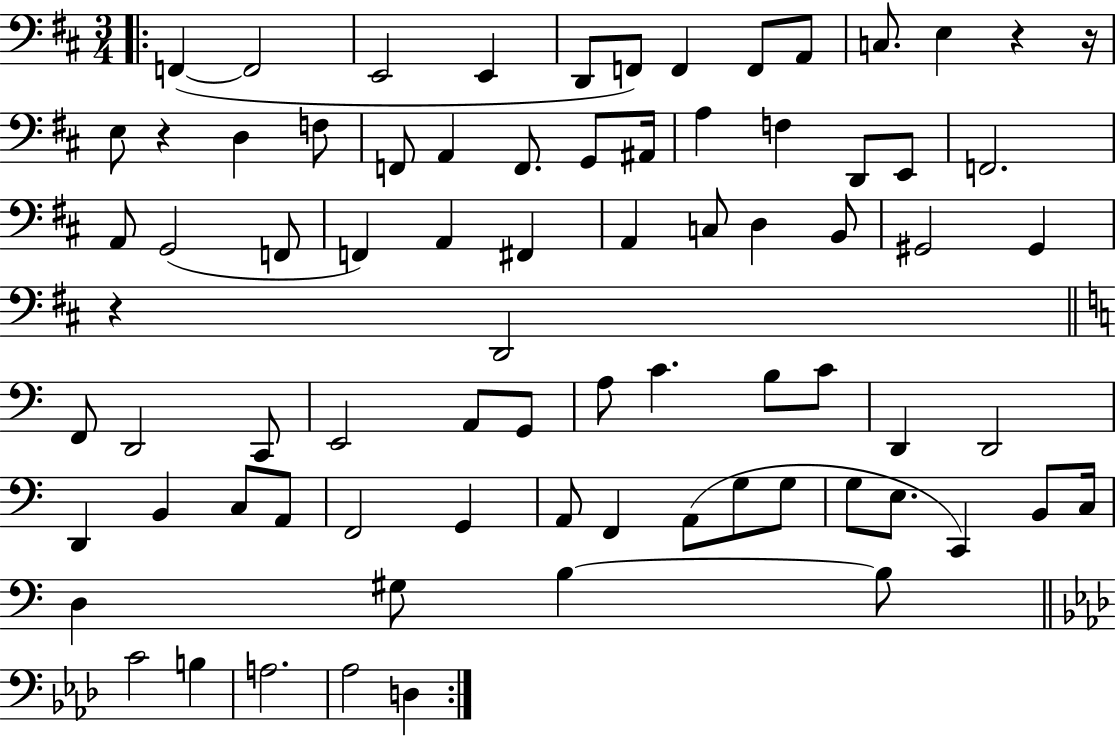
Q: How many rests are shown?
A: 4